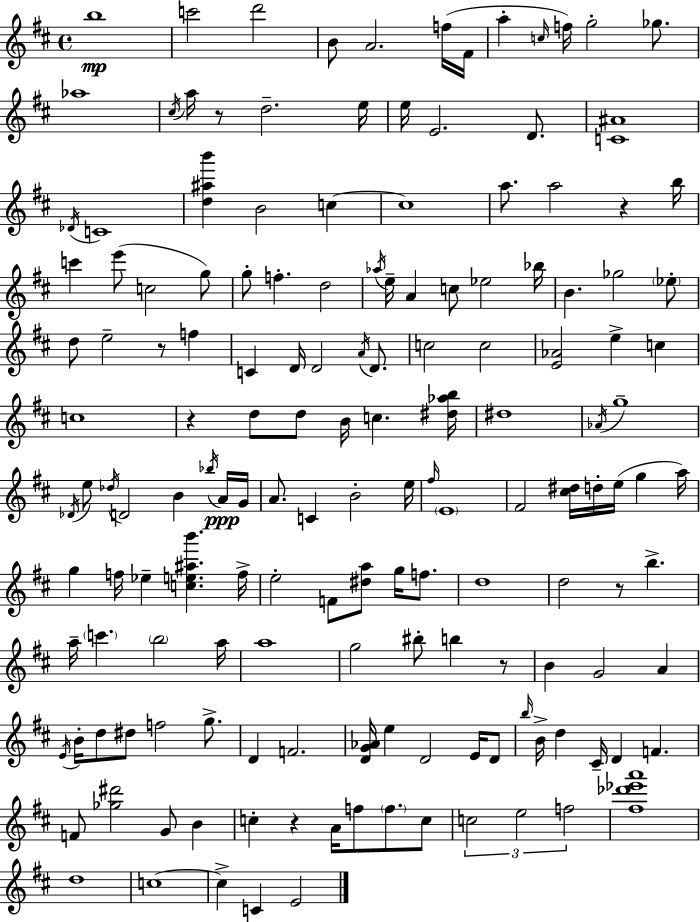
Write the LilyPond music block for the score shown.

{
  \clef treble
  \time 4/4
  \defaultTimeSignature
  \key d \major
  b''1\mp | c'''2 d'''2 | b'8 a'2. f''16( fis'16 | a''4-. \grace { c''16 } f''16) g''2-. ges''8. | \break aes''1 | \acciaccatura { cis''16 } a''16 r8 d''2.-- e''16 | e''16 e'2. d'8. | <c' ais'>1 | \break \acciaccatura { des'16 } c'1 | <d'' ais'' b'''>4 b'2 c''4~ | c''1 | a''8. a''2 r4 b''16 | \break c'''4 e'''8( c''2 g''8) | g''8-. f''4.-. d''2 | \acciaccatura { aes''16 } e''16-- a'4 c''8 ees''2 bes''16 | b'4. ges''2 \parenthesize ees''8-. | \break d''8 e''2-- r8 f''4 | c'4 d'16 d'2 \acciaccatura { a'16 } d'8. | c''2 c''2 | <e' aes'>2 e''4-> c''4 | \break c''1 | r4 d''8 d''8 b'16 c''4. <dis'' aes'' b''>16 | dis''1 | \acciaccatura { aes'16 } g''1-- | \break \acciaccatura { des'16 } e''8 \acciaccatura { des''16 } d'2 b'4 \acciaccatura { bes''16 } a'16\ppp g'16 | a'8. c'4 b'2-. e''16 | \grace { fis''16 } \parenthesize e'1 | fis'2 <cis'' dis''>16 d''16-. e''16( g''4 a''16) | \break g''4 f''16 ees''4-- <c'' e'' ais'' b'''>4. f''16-> | e''2-. f'8 <dis'' a''>8 g''16 f''8. | d''1 | d''2 r8 b''4.-> | \break a''16-- \parenthesize c'''4. \parenthesize b''2 a''16 | a''1 | g''2 bis''8-. b''4 r8 | b'4 g'2 a'4 | \break \acciaccatura { e'16 } b'16-. d''8 dis''8 f''2 g''8.-> | d'4 f'2. | <d' g' aes'>16 e''4 d'2 e'16 d'8 | \grace { b''16 } b'16-> d''4 cis'16-- d'4 f'4. | \break f'8 <ges'' dis'''>2 g'8 b'4 | c''4-. r4 a'16 f''8 \parenthesize f''8. c''8 | \tuplet 3/2 { c''2 e''2 f''2 } | <fis'' des''' ees''' a'''>1 | \break d''1 | c''1~ | c''4-> c'4 e'2 | \bar "|."
}